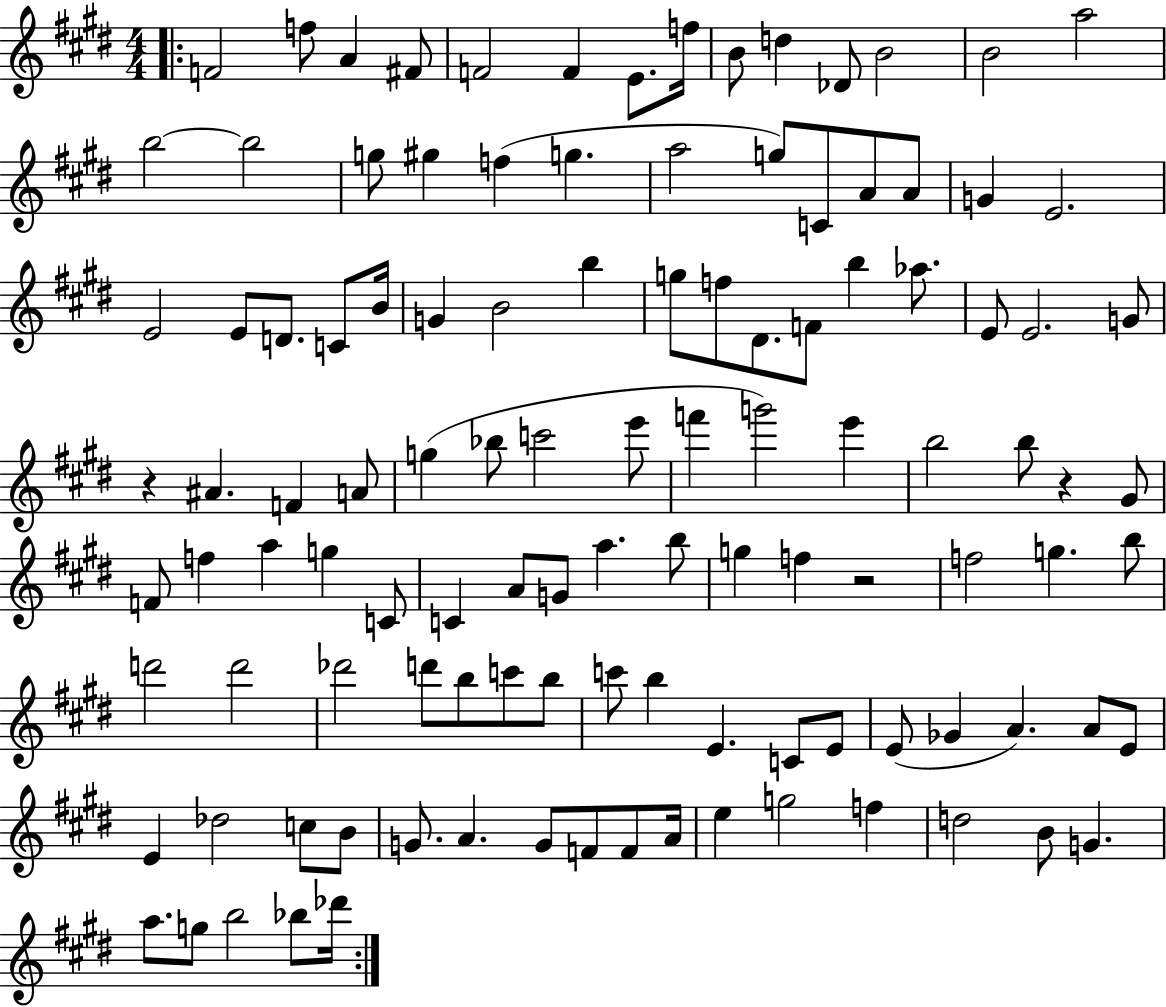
X:1
T:
M:4/4
L:1/8
K:E
|: =F4 =f A2 ^F | =F4 =F2 E3/2 =f/2 | B =d2 _D B4 | B4 a4 |
b4- b4 | =g ^g2 (=f2 =g3 | a4 =g) =C A A | =G2 E6 |
E4 E =D3/2 =C B/2 | =G2 B4 b2 | =g =f D3/2 =F b2 _a3/2 | E E6 =G |
z2 ^A3 =F2 =A | (=g2 _b =c'4 e' | =f'2 =g'4) e'2 | b4 b z2 G |
=F =f2 a2 =g2 =C | =C2 A =G a3 b | =g2 =f2 z4 | =f4 =g3 b |
=d'4 =d'4 | _d'4 =d' b =c' b | =c' b2 E3 =C E | (E _G2 A3) A E |
E2 _d4 =c B | =G3/2 A3 =G =F =F A/2 | e2 =g4 =f2 | =d4 B =G3 |
a3/2 =g b4 _b _d'/2 :|